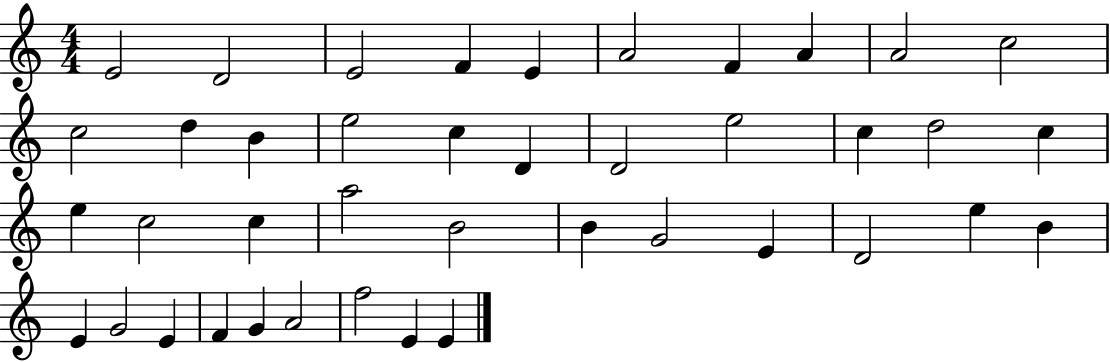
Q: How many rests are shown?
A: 0